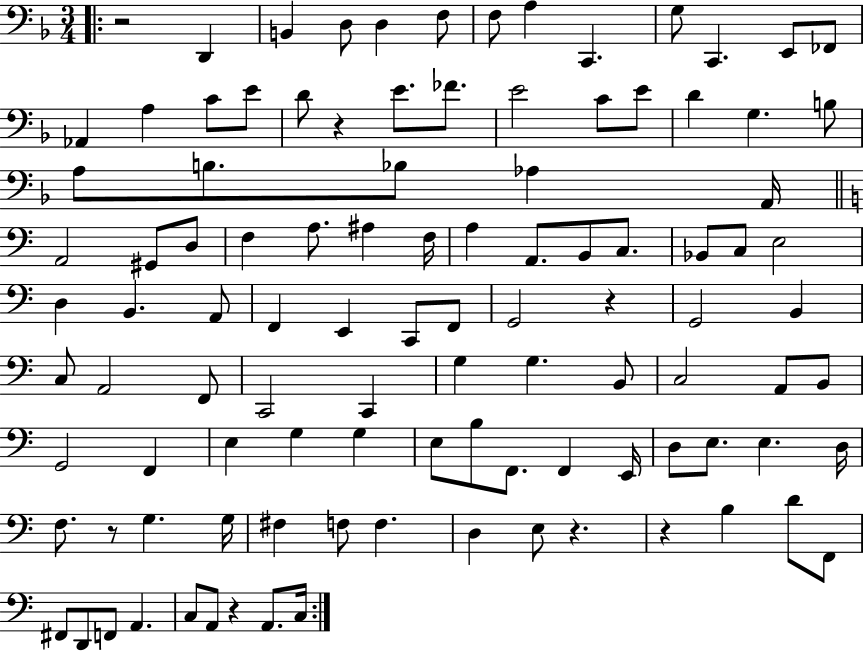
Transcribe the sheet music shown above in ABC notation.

X:1
T:
M:3/4
L:1/8
K:F clef=bass
|: z4 D,,2 | =B,,2 D, D,2 F, | F, A,2 C,,3 | G, C,,3 E,, _F,, |
_A,,2 =A,2 C E | D z2 E3/2 _F3/2 | E4 C E | D2 G,3 =B, |
A, =B,3/2 _B, _A,2 =A,,/2 ||
K:Am clef=bass
A,,4 ^G,, D, | F,2 A,3/2 ^A,2 F,/2 | A,2 A,,3/2 B,, C,3/2 | _B,, C, E,4 |
D,2 B,,3 A,, | F,,2 E,,2 C,, F,, | G,,4 z2 | G,,4 B,,2 |
C, A,,4 F,, | C,,4 C,,2 | G,2 G,3 B,, | C,4 A,, B,, |
G,,4 F,,2 | E,2 G,2 G,2 | E, B, F,,3/2 F,,2 E,,/2 | D, E,3/2 E,3 D,/2 |
F,3/2 z G,3 G,/2 | ^F,2 =F, =F,3 | D,2 E, z3 | z2 B,2 D F,, |
^F,, D,, =F,, A,,3 | C, A,, z2 A,,3/2 C,/2 :|